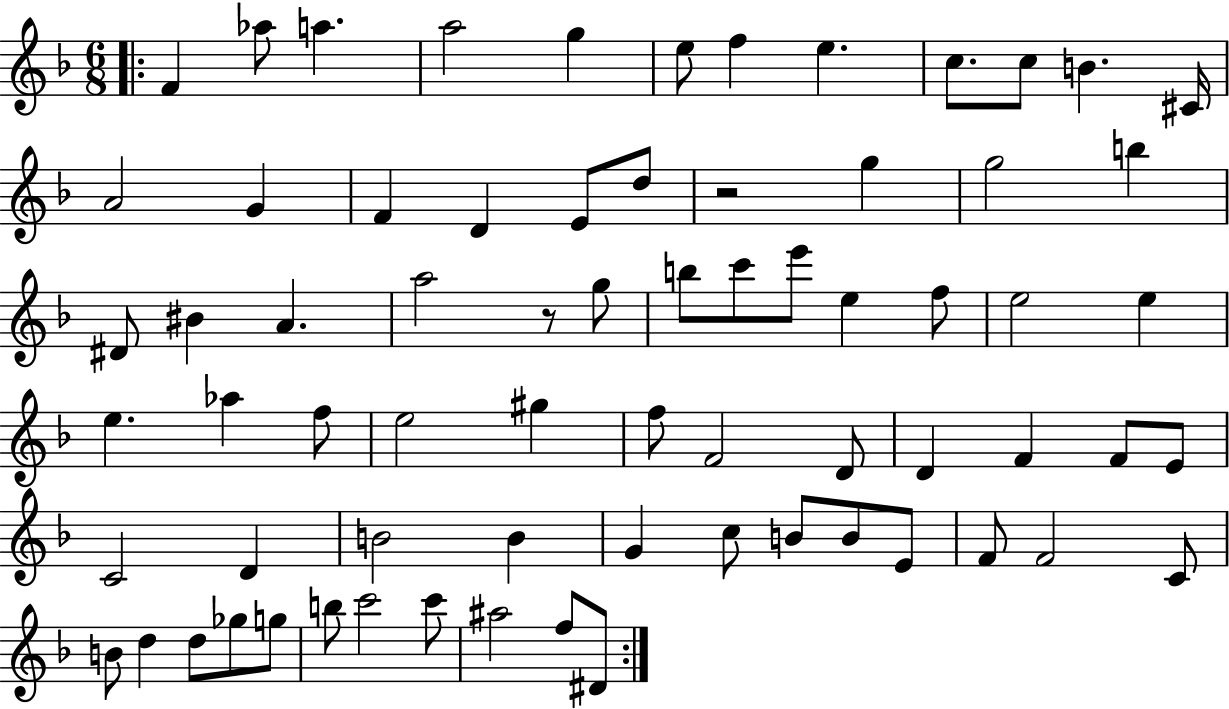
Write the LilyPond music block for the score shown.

{
  \clef treble
  \numericTimeSignature
  \time 6/8
  \key f \major
  \repeat volta 2 { \bar ".|:" f'4 aes''8 a''4. | a''2 g''4 | e''8 f''4 e''4. | c''8. c''8 b'4. cis'16 | \break a'2 g'4 | f'4 d'4 e'8 d''8 | r2 g''4 | g''2 b''4 | \break dis'8 bis'4 a'4. | a''2 r8 g''8 | b''8 c'''8 e'''8 e''4 f''8 | e''2 e''4 | \break e''4. aes''4 f''8 | e''2 gis''4 | f''8 f'2 d'8 | d'4 f'4 f'8 e'8 | \break c'2 d'4 | b'2 b'4 | g'4 c''8 b'8 b'8 e'8 | f'8 f'2 c'8 | \break b'8 d''4 d''8 ges''8 g''8 | b''8 c'''2 c'''8 | ais''2 f''8 dis'8 | }
}